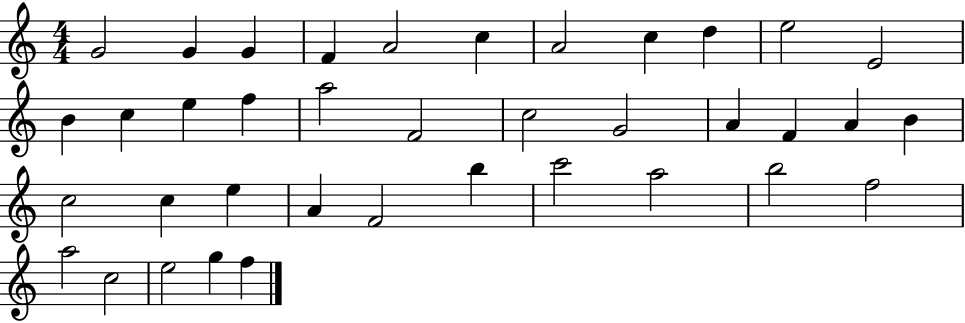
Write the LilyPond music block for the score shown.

{
  \clef treble
  \numericTimeSignature
  \time 4/4
  \key c \major
  g'2 g'4 g'4 | f'4 a'2 c''4 | a'2 c''4 d''4 | e''2 e'2 | \break b'4 c''4 e''4 f''4 | a''2 f'2 | c''2 g'2 | a'4 f'4 a'4 b'4 | \break c''2 c''4 e''4 | a'4 f'2 b''4 | c'''2 a''2 | b''2 f''2 | \break a''2 c''2 | e''2 g''4 f''4 | \bar "|."
}